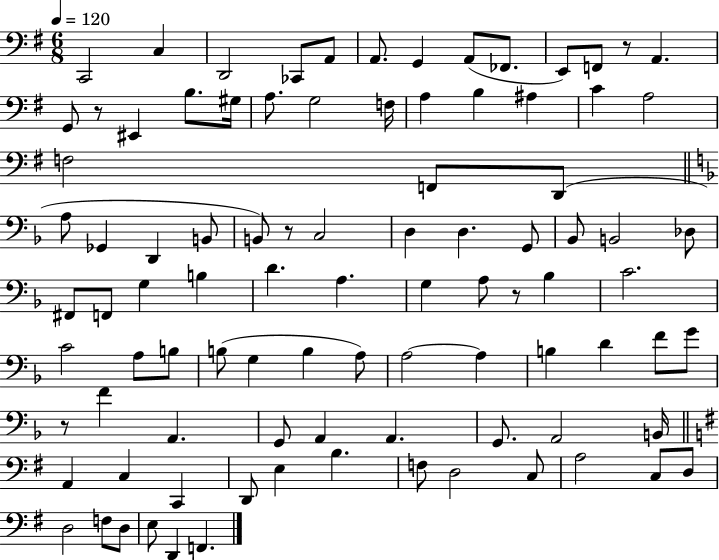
X:1
T:
M:6/8
L:1/8
Q:1/4=120
K:G clef=bass
C,,4 C,2 | D,,4 _C,, A,, | A,,3/2 G,,2 (A,, _F,,3/2 | E,,) =F,, z A,,3 |
G,, z ^E,,2 B,3/2 ^G,/2 | A,3/2 G,4 =F,/2 | A,2 B,2 ^A,2 | C2 A,4 |
=F,4 =F,, (D,, ||
K:F clef=bass
A, _G,,2 D,,2 =B,, | =B,,) z C,4 | D,2 D,3 G,, | B,, =B,,4 _D, |
^F,, =F,, G,2 =B,2 | D3 A,3 | G,2 A, z B,2 | C6 |
C4 A, =B, | (=B, G,2 =B,2 A,) | A,4- A,2 | =B,2 D2 F G |
z F2 A,,3 | G,, A,,2 A,,3 | G,,3/2 A,,4 =B,,/2 ||
K:G clef=bass
A,,2 C,2 C,,2 | D,, E,2 B,3 | =F, D,4 C, | A,4 C, D, |
D,4 =F, D, | E, D,,2 =F,,3 |]